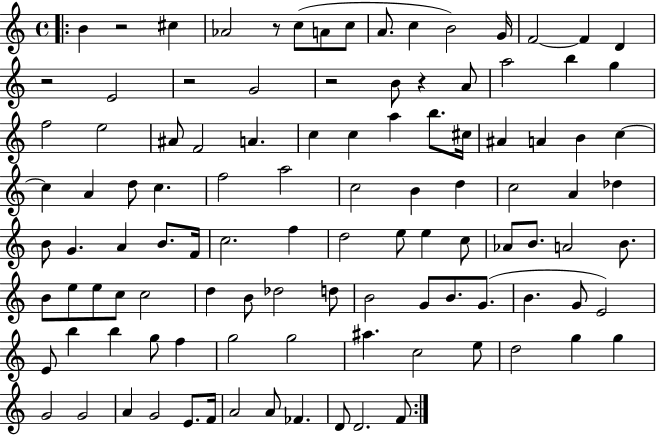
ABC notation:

X:1
T:
M:C
L:1/8
K:C
|: B2 z4 ^c2 | _A4 z (c =A c | A3/2 c2 B4) G/2 | F4- F2 D2 |
z4 E4 | z4 G4 | z4 B z2 A | a4 b2 g2 |
f4 e4 | ^A F4 =A3 | c2 c2 a2 b3/2 ^c/2 | ^A2 =A2 B2 c2- |
c2 A2 d c3 | f4 a4 | c4 B2 d2 | c4 A2 _d2 |
B G3 A2 B3/2 F/2 | c6 f2 | d4 e e2 c | _A B3/2 =A4 B3/2 |
B e e c c4 | d2 B _d4 =d | B4 G B3/2 (G3/2 | B3 G E4) |
E b2 b2 g f2 | g4 g4 | ^a3 c4 e | d4 g2 g2 |
G4 G4 | A2 G4 E3/2 F/2 | A4 A _F3 | D D6 F :|